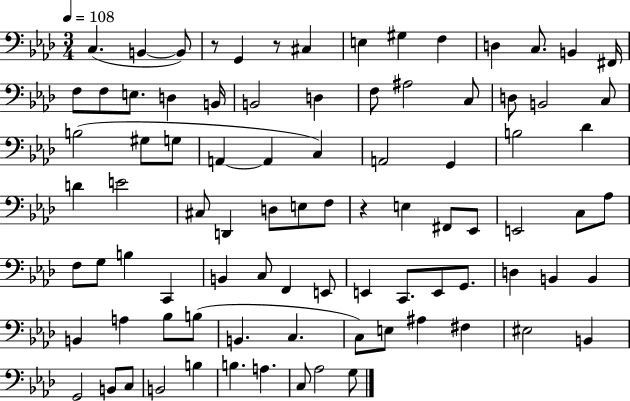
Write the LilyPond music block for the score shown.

{
  \clef bass
  \numericTimeSignature
  \time 3/4
  \key aes \major
  \tempo 4 = 108
  c4.( b,4~ b,8) | r8 g,4 r8 cis4 | e4 gis4 f4 | d4 c8. b,4 fis,16 | \break f8 f8 e8. d4 b,16 | b,2 d4 | f8 ais2 c8 | d8 b,2 c8 | \break b2( gis8 g8 | a,4~ a,4 c4) | a,2 g,4 | b2 des'4 | \break d'4 e'2 | cis8 d,4 d8 e8 f8 | r4 e4 fis,8 ees,8 | e,2 c8 aes8 | \break f8 g8 b4 c,4 | b,4 c8 f,4 e,8 | e,4 c,8. e,8 g,8. | d4 b,4 b,4 | \break b,4 a4 bes8 b8( | b,4. c4. | c8) e8 ais4 fis4 | eis2 b,4 | \break g,2 b,8 c8 | b,2 b4 | b4. a4. | c8 aes2 g8 | \break \bar "|."
}